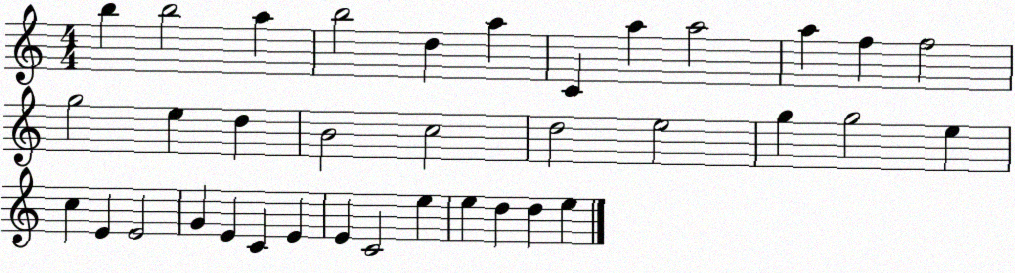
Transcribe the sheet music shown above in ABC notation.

X:1
T:
M:4/4
L:1/8
K:C
b2 b4 a2 | b4 d2 a2 | C2 a2 a4 | a2 f2 f4 |
g4 e2 d2 | B4 c4 | d4 e4 | g2 g4 e2 |
c2 E2 E4 | G2 E2 C2 E2 | E2 C4 e2 | e2 d2 d2 e2 |]